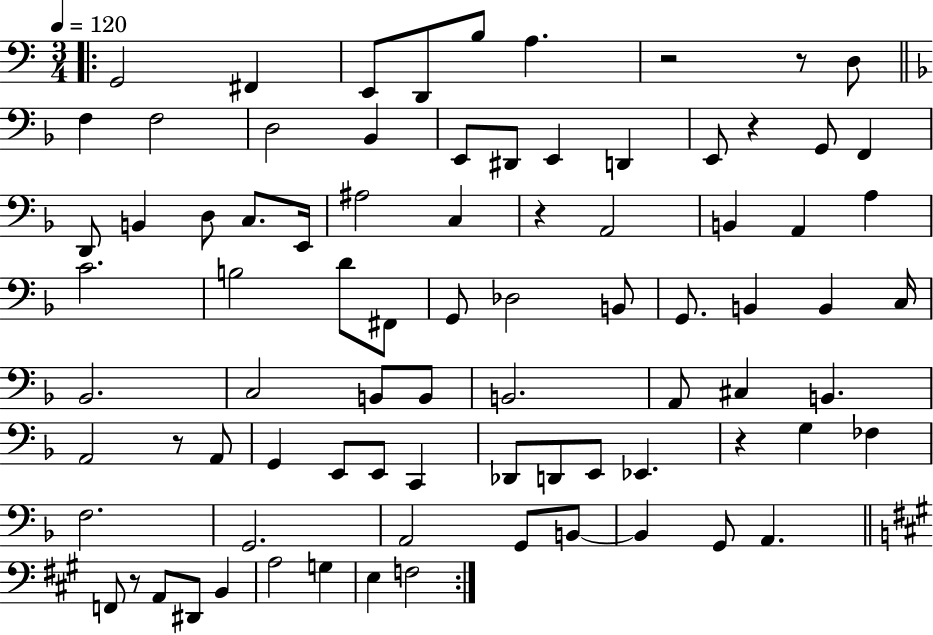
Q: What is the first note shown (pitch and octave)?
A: G2